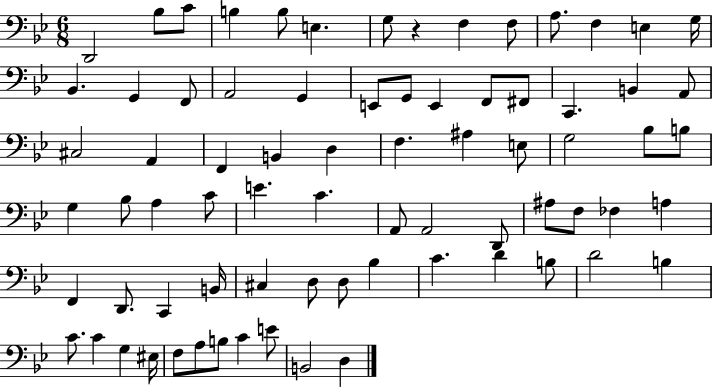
X:1
T:
M:6/8
L:1/8
K:Bb clef=bass
D,,4 B, C | =B,2 =B, =E,3 | G, z2 F,2 F, | A,3/2 F,2 =E,2 G,/2 |
B,,3 G,,2 F,, | A,,4 G,,2 | =E,, G,, =E,,2 F,, ^F,, | C,,3 =B,,2 A,, |
^C,4 A,,2 | F,,2 =B,,2 D,2 | F,3 ^A,2 =E, | G,4 B, =B, |
G,2 B, A,2 C | =E3 C3 | A,, A,,4 D,, | ^A, F, _F,2 =A,2 |
F,,2 D,,3/2 C,,2 =B,,/2 | ^C,2 D, D, B,2 | C3 D2 =B, | D4 =B,2 |
C3/2 C2 G,2 ^E,/2 | F, A, =B, C2 =E | =B,,4 D,2 |]